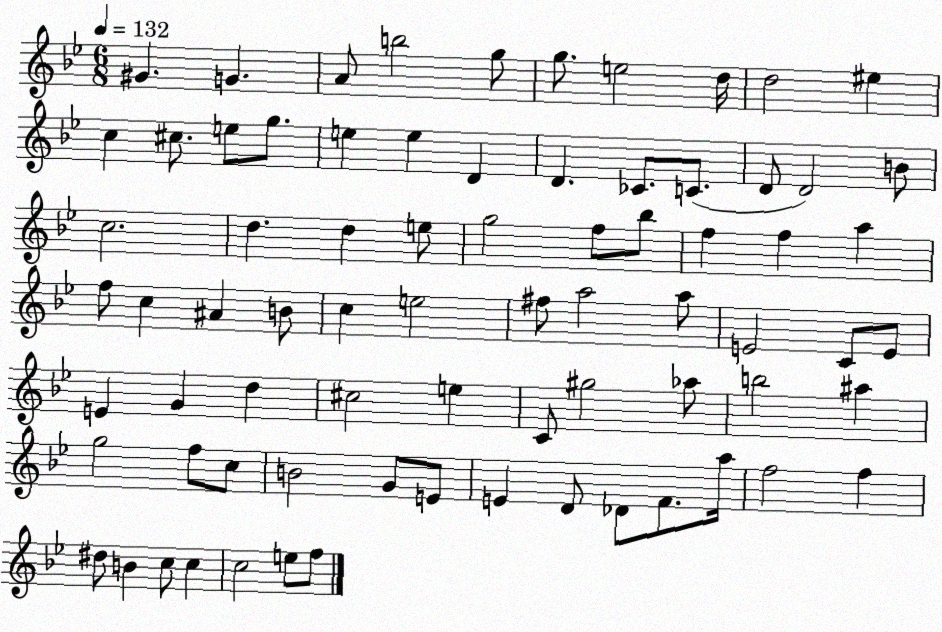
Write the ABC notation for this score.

X:1
T:
M:6/8
L:1/8
Q:1/4=132
K:Bb
^G3 =G3 | A =b4 g | g3/2 =e4 d/2 | d4 ^e2 |
c2 ^c3/2 =e g3/2 | =e2 =e2 D2 | D3 _C3/2 (=C3/2 | D D4) =B |
c6 | d3 d2 =e | g4 f b | f2 f2 a2 |
f c2 ^A2 =B | c2 =e4 | ^f a4 a | =E4 C =E |
=E2 G2 d2 | ^c4 =e2 | C ^g4 _a | =b4 ^a2 |
g4 f c | =B4 G =E | =E2 D _D F3/2 a/2 | f4 f2 |
^d =B2 c c2 | c4 =e f |]